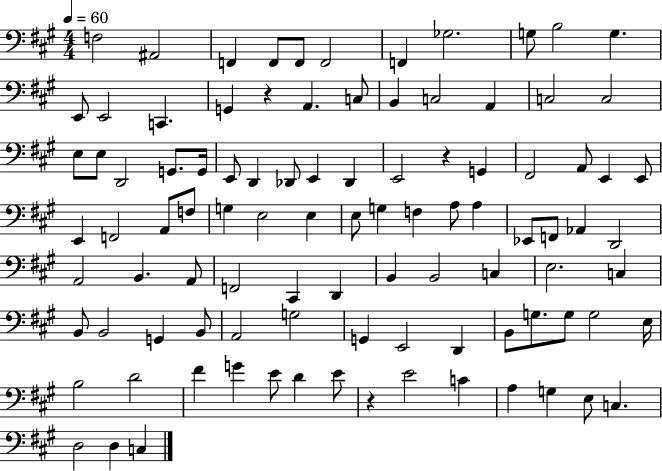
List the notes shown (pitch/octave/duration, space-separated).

F3/h A#2/h F2/q F2/e F2/e F2/h F2/q Gb3/h. G3/e B3/h G3/q. E2/e E2/h C2/q. G2/q R/q A2/q. C3/e B2/q C3/h A2/q C3/h C3/h E3/e E3/e D2/h G2/e. G2/s E2/e D2/q Db2/e E2/q Db2/q E2/h R/q G2/q F#2/h A2/e E2/q E2/e E2/q F2/h A2/e F3/e G3/q E3/h E3/q E3/e G3/q F3/q A3/e A3/q Eb2/e F2/e Ab2/q D2/h A2/h B2/q. A2/e F2/h C#2/q D2/q B2/q B2/h C3/q E3/h. C3/q B2/e B2/h G2/q B2/e A2/h G3/h G2/q E2/h D2/q B2/e G3/e. G3/e G3/h E3/s B3/h D4/h F#4/q G4/q E4/e D4/q E4/e R/q E4/h C4/q A3/q G3/q E3/e C3/q. D3/h D3/q C3/q